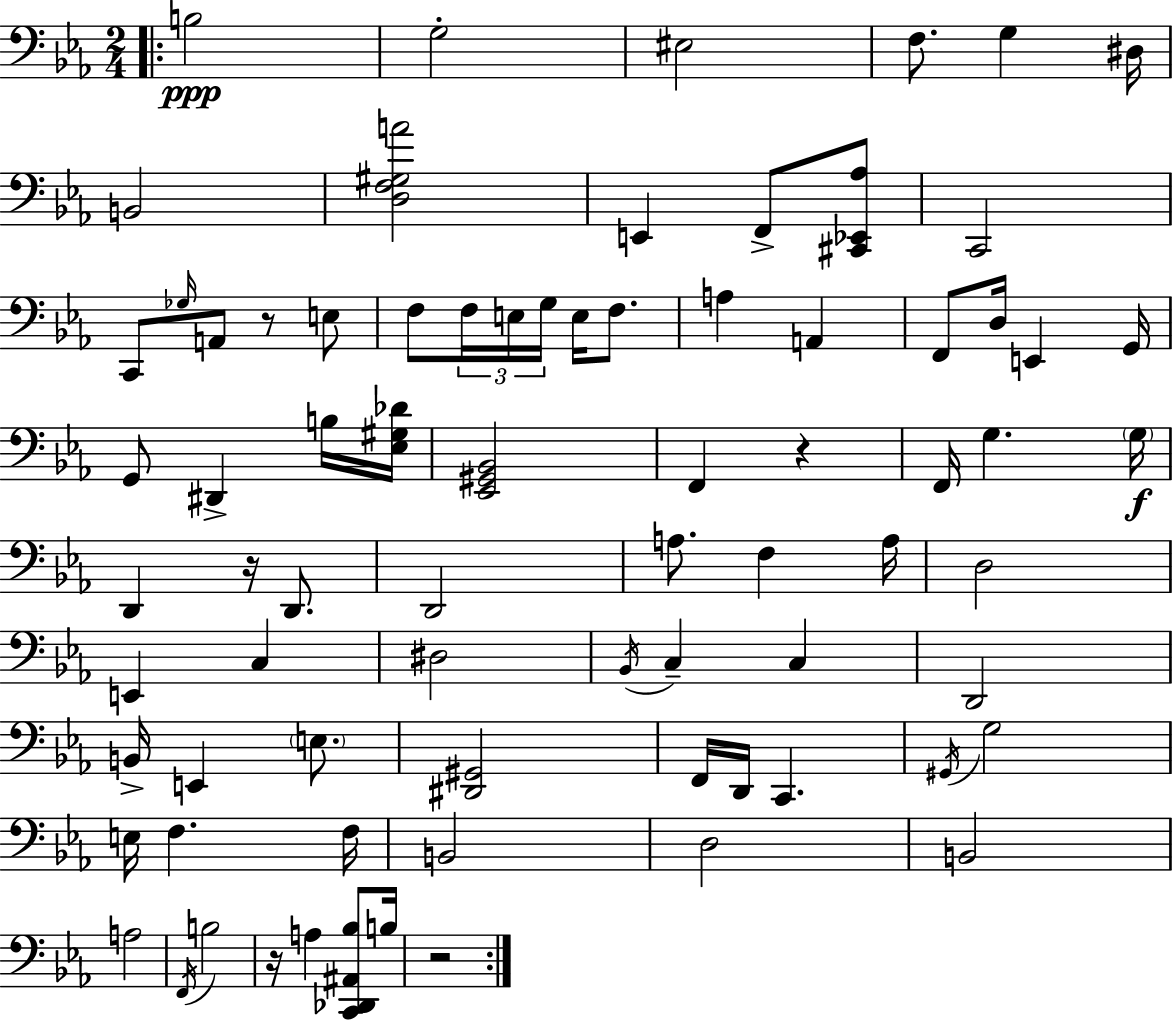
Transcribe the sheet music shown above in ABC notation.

X:1
T:
M:2/4
L:1/8
K:Eb clef=bass
|: !ppp!=B,4 | .G,4 | ^E,4 | F,3/2 G,2 ^D,/2 |
=B,,4 | [D,F,^G,=A]4 | =E,,2 !accent!F,, [^C,,_E,,A,] | C,,4 |
C,, {_G,/2} =A,, z =E, | F, (3F,/2 =E,/2 G,/2 =E,/2 F,3/2 | =A,2 =A,,2 | F,, D,/2 =E,,2 G,,/2 |
G,, !accent!^D,,2 =B,/2 [E,^G,_D]/2 | [E,,^G,,B,,]4 | F,,2 z2 | F,,/2 G,3 !f!G,/2 |
D,,2 z/2 D,,3/2 | D,,4 | =A,3/2 F,2 =A,/2 | D,4 |
=E,,2 C,2 | ^D,4 | {/B,,/2} !tenuto!C,2 C,2 | D,,4 |
!accent!=B,,/2 =E,,2 =E,3/2 | [^D,,^G,,]4 | F,,/2 D,,/2 C,,3 | {/^G,,/2} =G,4 |
=E,/2 F,3 F,/2 | =B,,4 | D,4 | =B,,4 |
=A,4 | {/F,,/2} =B,4 | z/2 =A,2 [C,,_D,,^A,,B,] =B,/2 | z4 :|